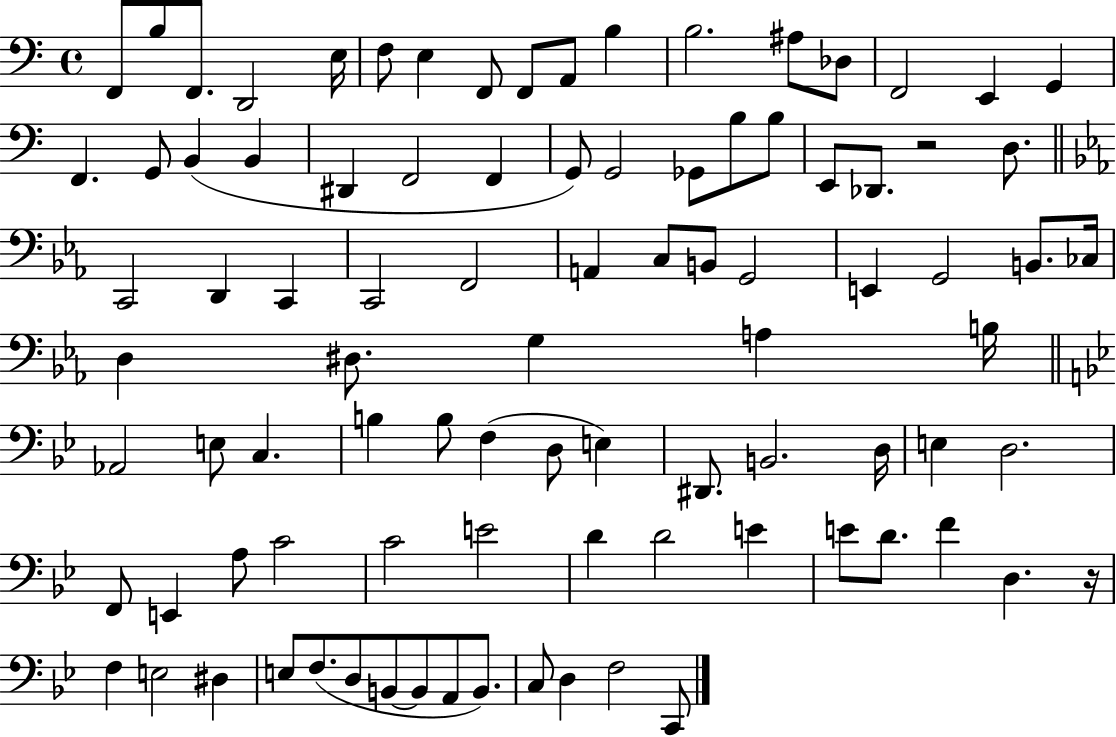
X:1
T:
M:C
L:1/8
K:C clef=bass
F,, B, F,,3/2 D,,4 E,/2 | F, E,2 F,, F,, A,, B,2 | B,6 ^A, _D, | F,,4 E,,2 G,,2 |
F,,3 G,, (B,,2 B,,2 | ^D,,2 F,,4 F,,2 | G,,) G,,4 _G,, B, B, | E,, _D,,3/2 z4 =D,3/2 ||
K:Cm clef=bass
C,,4 D,,2 C,,2 | C,,4 F,,4 | =A,,2 C, =B,, G,,4 | =E,,2 G,,4 =B,,3/2 _C,/2 |
D,2 ^D,3/2 G,2 =A,2 =B,/2 ||
K:Bb clef=bass
_A,,4 =E, C,3 | =B,2 =B, (F,2 D, =E,2) | ^D,,3/2 =B,,6 =D,/2 | =E,2 D,6 |
F,, =E,,2 A, C4 | C4 =E4 | D2 D4 =E2 | =E D3/2 F2 D,3 z/2 |
F,2 =E,4 ^D,2 | =E, (F,3/2 D, =B,,- =B,, A,, =B,,3/2) | C, D,2 F,4 C,, |]